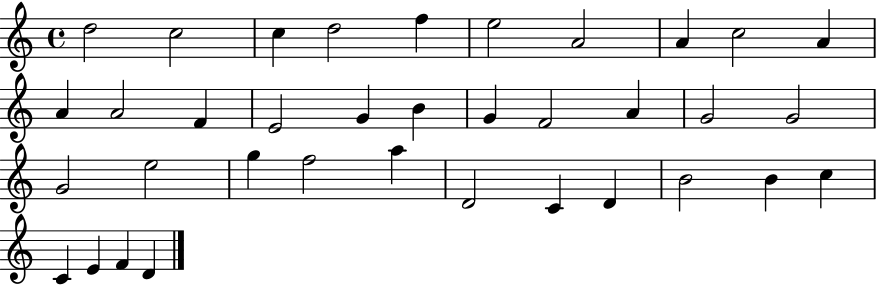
{
  \clef treble
  \time 4/4
  \defaultTimeSignature
  \key c \major
  d''2 c''2 | c''4 d''2 f''4 | e''2 a'2 | a'4 c''2 a'4 | \break a'4 a'2 f'4 | e'2 g'4 b'4 | g'4 f'2 a'4 | g'2 g'2 | \break g'2 e''2 | g''4 f''2 a''4 | d'2 c'4 d'4 | b'2 b'4 c''4 | \break c'4 e'4 f'4 d'4 | \bar "|."
}